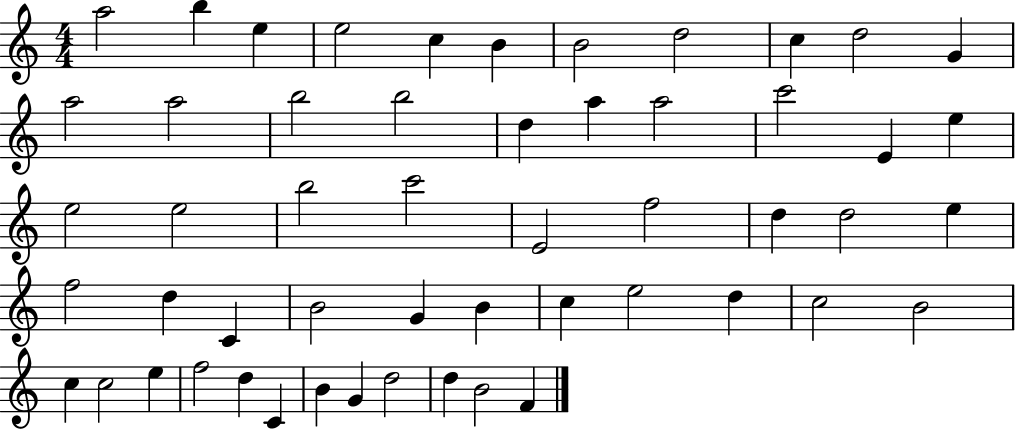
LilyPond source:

{
  \clef treble
  \numericTimeSignature
  \time 4/4
  \key c \major
  a''2 b''4 e''4 | e''2 c''4 b'4 | b'2 d''2 | c''4 d''2 g'4 | \break a''2 a''2 | b''2 b''2 | d''4 a''4 a''2 | c'''2 e'4 e''4 | \break e''2 e''2 | b''2 c'''2 | e'2 f''2 | d''4 d''2 e''4 | \break f''2 d''4 c'4 | b'2 g'4 b'4 | c''4 e''2 d''4 | c''2 b'2 | \break c''4 c''2 e''4 | f''2 d''4 c'4 | b'4 g'4 d''2 | d''4 b'2 f'4 | \break \bar "|."
}